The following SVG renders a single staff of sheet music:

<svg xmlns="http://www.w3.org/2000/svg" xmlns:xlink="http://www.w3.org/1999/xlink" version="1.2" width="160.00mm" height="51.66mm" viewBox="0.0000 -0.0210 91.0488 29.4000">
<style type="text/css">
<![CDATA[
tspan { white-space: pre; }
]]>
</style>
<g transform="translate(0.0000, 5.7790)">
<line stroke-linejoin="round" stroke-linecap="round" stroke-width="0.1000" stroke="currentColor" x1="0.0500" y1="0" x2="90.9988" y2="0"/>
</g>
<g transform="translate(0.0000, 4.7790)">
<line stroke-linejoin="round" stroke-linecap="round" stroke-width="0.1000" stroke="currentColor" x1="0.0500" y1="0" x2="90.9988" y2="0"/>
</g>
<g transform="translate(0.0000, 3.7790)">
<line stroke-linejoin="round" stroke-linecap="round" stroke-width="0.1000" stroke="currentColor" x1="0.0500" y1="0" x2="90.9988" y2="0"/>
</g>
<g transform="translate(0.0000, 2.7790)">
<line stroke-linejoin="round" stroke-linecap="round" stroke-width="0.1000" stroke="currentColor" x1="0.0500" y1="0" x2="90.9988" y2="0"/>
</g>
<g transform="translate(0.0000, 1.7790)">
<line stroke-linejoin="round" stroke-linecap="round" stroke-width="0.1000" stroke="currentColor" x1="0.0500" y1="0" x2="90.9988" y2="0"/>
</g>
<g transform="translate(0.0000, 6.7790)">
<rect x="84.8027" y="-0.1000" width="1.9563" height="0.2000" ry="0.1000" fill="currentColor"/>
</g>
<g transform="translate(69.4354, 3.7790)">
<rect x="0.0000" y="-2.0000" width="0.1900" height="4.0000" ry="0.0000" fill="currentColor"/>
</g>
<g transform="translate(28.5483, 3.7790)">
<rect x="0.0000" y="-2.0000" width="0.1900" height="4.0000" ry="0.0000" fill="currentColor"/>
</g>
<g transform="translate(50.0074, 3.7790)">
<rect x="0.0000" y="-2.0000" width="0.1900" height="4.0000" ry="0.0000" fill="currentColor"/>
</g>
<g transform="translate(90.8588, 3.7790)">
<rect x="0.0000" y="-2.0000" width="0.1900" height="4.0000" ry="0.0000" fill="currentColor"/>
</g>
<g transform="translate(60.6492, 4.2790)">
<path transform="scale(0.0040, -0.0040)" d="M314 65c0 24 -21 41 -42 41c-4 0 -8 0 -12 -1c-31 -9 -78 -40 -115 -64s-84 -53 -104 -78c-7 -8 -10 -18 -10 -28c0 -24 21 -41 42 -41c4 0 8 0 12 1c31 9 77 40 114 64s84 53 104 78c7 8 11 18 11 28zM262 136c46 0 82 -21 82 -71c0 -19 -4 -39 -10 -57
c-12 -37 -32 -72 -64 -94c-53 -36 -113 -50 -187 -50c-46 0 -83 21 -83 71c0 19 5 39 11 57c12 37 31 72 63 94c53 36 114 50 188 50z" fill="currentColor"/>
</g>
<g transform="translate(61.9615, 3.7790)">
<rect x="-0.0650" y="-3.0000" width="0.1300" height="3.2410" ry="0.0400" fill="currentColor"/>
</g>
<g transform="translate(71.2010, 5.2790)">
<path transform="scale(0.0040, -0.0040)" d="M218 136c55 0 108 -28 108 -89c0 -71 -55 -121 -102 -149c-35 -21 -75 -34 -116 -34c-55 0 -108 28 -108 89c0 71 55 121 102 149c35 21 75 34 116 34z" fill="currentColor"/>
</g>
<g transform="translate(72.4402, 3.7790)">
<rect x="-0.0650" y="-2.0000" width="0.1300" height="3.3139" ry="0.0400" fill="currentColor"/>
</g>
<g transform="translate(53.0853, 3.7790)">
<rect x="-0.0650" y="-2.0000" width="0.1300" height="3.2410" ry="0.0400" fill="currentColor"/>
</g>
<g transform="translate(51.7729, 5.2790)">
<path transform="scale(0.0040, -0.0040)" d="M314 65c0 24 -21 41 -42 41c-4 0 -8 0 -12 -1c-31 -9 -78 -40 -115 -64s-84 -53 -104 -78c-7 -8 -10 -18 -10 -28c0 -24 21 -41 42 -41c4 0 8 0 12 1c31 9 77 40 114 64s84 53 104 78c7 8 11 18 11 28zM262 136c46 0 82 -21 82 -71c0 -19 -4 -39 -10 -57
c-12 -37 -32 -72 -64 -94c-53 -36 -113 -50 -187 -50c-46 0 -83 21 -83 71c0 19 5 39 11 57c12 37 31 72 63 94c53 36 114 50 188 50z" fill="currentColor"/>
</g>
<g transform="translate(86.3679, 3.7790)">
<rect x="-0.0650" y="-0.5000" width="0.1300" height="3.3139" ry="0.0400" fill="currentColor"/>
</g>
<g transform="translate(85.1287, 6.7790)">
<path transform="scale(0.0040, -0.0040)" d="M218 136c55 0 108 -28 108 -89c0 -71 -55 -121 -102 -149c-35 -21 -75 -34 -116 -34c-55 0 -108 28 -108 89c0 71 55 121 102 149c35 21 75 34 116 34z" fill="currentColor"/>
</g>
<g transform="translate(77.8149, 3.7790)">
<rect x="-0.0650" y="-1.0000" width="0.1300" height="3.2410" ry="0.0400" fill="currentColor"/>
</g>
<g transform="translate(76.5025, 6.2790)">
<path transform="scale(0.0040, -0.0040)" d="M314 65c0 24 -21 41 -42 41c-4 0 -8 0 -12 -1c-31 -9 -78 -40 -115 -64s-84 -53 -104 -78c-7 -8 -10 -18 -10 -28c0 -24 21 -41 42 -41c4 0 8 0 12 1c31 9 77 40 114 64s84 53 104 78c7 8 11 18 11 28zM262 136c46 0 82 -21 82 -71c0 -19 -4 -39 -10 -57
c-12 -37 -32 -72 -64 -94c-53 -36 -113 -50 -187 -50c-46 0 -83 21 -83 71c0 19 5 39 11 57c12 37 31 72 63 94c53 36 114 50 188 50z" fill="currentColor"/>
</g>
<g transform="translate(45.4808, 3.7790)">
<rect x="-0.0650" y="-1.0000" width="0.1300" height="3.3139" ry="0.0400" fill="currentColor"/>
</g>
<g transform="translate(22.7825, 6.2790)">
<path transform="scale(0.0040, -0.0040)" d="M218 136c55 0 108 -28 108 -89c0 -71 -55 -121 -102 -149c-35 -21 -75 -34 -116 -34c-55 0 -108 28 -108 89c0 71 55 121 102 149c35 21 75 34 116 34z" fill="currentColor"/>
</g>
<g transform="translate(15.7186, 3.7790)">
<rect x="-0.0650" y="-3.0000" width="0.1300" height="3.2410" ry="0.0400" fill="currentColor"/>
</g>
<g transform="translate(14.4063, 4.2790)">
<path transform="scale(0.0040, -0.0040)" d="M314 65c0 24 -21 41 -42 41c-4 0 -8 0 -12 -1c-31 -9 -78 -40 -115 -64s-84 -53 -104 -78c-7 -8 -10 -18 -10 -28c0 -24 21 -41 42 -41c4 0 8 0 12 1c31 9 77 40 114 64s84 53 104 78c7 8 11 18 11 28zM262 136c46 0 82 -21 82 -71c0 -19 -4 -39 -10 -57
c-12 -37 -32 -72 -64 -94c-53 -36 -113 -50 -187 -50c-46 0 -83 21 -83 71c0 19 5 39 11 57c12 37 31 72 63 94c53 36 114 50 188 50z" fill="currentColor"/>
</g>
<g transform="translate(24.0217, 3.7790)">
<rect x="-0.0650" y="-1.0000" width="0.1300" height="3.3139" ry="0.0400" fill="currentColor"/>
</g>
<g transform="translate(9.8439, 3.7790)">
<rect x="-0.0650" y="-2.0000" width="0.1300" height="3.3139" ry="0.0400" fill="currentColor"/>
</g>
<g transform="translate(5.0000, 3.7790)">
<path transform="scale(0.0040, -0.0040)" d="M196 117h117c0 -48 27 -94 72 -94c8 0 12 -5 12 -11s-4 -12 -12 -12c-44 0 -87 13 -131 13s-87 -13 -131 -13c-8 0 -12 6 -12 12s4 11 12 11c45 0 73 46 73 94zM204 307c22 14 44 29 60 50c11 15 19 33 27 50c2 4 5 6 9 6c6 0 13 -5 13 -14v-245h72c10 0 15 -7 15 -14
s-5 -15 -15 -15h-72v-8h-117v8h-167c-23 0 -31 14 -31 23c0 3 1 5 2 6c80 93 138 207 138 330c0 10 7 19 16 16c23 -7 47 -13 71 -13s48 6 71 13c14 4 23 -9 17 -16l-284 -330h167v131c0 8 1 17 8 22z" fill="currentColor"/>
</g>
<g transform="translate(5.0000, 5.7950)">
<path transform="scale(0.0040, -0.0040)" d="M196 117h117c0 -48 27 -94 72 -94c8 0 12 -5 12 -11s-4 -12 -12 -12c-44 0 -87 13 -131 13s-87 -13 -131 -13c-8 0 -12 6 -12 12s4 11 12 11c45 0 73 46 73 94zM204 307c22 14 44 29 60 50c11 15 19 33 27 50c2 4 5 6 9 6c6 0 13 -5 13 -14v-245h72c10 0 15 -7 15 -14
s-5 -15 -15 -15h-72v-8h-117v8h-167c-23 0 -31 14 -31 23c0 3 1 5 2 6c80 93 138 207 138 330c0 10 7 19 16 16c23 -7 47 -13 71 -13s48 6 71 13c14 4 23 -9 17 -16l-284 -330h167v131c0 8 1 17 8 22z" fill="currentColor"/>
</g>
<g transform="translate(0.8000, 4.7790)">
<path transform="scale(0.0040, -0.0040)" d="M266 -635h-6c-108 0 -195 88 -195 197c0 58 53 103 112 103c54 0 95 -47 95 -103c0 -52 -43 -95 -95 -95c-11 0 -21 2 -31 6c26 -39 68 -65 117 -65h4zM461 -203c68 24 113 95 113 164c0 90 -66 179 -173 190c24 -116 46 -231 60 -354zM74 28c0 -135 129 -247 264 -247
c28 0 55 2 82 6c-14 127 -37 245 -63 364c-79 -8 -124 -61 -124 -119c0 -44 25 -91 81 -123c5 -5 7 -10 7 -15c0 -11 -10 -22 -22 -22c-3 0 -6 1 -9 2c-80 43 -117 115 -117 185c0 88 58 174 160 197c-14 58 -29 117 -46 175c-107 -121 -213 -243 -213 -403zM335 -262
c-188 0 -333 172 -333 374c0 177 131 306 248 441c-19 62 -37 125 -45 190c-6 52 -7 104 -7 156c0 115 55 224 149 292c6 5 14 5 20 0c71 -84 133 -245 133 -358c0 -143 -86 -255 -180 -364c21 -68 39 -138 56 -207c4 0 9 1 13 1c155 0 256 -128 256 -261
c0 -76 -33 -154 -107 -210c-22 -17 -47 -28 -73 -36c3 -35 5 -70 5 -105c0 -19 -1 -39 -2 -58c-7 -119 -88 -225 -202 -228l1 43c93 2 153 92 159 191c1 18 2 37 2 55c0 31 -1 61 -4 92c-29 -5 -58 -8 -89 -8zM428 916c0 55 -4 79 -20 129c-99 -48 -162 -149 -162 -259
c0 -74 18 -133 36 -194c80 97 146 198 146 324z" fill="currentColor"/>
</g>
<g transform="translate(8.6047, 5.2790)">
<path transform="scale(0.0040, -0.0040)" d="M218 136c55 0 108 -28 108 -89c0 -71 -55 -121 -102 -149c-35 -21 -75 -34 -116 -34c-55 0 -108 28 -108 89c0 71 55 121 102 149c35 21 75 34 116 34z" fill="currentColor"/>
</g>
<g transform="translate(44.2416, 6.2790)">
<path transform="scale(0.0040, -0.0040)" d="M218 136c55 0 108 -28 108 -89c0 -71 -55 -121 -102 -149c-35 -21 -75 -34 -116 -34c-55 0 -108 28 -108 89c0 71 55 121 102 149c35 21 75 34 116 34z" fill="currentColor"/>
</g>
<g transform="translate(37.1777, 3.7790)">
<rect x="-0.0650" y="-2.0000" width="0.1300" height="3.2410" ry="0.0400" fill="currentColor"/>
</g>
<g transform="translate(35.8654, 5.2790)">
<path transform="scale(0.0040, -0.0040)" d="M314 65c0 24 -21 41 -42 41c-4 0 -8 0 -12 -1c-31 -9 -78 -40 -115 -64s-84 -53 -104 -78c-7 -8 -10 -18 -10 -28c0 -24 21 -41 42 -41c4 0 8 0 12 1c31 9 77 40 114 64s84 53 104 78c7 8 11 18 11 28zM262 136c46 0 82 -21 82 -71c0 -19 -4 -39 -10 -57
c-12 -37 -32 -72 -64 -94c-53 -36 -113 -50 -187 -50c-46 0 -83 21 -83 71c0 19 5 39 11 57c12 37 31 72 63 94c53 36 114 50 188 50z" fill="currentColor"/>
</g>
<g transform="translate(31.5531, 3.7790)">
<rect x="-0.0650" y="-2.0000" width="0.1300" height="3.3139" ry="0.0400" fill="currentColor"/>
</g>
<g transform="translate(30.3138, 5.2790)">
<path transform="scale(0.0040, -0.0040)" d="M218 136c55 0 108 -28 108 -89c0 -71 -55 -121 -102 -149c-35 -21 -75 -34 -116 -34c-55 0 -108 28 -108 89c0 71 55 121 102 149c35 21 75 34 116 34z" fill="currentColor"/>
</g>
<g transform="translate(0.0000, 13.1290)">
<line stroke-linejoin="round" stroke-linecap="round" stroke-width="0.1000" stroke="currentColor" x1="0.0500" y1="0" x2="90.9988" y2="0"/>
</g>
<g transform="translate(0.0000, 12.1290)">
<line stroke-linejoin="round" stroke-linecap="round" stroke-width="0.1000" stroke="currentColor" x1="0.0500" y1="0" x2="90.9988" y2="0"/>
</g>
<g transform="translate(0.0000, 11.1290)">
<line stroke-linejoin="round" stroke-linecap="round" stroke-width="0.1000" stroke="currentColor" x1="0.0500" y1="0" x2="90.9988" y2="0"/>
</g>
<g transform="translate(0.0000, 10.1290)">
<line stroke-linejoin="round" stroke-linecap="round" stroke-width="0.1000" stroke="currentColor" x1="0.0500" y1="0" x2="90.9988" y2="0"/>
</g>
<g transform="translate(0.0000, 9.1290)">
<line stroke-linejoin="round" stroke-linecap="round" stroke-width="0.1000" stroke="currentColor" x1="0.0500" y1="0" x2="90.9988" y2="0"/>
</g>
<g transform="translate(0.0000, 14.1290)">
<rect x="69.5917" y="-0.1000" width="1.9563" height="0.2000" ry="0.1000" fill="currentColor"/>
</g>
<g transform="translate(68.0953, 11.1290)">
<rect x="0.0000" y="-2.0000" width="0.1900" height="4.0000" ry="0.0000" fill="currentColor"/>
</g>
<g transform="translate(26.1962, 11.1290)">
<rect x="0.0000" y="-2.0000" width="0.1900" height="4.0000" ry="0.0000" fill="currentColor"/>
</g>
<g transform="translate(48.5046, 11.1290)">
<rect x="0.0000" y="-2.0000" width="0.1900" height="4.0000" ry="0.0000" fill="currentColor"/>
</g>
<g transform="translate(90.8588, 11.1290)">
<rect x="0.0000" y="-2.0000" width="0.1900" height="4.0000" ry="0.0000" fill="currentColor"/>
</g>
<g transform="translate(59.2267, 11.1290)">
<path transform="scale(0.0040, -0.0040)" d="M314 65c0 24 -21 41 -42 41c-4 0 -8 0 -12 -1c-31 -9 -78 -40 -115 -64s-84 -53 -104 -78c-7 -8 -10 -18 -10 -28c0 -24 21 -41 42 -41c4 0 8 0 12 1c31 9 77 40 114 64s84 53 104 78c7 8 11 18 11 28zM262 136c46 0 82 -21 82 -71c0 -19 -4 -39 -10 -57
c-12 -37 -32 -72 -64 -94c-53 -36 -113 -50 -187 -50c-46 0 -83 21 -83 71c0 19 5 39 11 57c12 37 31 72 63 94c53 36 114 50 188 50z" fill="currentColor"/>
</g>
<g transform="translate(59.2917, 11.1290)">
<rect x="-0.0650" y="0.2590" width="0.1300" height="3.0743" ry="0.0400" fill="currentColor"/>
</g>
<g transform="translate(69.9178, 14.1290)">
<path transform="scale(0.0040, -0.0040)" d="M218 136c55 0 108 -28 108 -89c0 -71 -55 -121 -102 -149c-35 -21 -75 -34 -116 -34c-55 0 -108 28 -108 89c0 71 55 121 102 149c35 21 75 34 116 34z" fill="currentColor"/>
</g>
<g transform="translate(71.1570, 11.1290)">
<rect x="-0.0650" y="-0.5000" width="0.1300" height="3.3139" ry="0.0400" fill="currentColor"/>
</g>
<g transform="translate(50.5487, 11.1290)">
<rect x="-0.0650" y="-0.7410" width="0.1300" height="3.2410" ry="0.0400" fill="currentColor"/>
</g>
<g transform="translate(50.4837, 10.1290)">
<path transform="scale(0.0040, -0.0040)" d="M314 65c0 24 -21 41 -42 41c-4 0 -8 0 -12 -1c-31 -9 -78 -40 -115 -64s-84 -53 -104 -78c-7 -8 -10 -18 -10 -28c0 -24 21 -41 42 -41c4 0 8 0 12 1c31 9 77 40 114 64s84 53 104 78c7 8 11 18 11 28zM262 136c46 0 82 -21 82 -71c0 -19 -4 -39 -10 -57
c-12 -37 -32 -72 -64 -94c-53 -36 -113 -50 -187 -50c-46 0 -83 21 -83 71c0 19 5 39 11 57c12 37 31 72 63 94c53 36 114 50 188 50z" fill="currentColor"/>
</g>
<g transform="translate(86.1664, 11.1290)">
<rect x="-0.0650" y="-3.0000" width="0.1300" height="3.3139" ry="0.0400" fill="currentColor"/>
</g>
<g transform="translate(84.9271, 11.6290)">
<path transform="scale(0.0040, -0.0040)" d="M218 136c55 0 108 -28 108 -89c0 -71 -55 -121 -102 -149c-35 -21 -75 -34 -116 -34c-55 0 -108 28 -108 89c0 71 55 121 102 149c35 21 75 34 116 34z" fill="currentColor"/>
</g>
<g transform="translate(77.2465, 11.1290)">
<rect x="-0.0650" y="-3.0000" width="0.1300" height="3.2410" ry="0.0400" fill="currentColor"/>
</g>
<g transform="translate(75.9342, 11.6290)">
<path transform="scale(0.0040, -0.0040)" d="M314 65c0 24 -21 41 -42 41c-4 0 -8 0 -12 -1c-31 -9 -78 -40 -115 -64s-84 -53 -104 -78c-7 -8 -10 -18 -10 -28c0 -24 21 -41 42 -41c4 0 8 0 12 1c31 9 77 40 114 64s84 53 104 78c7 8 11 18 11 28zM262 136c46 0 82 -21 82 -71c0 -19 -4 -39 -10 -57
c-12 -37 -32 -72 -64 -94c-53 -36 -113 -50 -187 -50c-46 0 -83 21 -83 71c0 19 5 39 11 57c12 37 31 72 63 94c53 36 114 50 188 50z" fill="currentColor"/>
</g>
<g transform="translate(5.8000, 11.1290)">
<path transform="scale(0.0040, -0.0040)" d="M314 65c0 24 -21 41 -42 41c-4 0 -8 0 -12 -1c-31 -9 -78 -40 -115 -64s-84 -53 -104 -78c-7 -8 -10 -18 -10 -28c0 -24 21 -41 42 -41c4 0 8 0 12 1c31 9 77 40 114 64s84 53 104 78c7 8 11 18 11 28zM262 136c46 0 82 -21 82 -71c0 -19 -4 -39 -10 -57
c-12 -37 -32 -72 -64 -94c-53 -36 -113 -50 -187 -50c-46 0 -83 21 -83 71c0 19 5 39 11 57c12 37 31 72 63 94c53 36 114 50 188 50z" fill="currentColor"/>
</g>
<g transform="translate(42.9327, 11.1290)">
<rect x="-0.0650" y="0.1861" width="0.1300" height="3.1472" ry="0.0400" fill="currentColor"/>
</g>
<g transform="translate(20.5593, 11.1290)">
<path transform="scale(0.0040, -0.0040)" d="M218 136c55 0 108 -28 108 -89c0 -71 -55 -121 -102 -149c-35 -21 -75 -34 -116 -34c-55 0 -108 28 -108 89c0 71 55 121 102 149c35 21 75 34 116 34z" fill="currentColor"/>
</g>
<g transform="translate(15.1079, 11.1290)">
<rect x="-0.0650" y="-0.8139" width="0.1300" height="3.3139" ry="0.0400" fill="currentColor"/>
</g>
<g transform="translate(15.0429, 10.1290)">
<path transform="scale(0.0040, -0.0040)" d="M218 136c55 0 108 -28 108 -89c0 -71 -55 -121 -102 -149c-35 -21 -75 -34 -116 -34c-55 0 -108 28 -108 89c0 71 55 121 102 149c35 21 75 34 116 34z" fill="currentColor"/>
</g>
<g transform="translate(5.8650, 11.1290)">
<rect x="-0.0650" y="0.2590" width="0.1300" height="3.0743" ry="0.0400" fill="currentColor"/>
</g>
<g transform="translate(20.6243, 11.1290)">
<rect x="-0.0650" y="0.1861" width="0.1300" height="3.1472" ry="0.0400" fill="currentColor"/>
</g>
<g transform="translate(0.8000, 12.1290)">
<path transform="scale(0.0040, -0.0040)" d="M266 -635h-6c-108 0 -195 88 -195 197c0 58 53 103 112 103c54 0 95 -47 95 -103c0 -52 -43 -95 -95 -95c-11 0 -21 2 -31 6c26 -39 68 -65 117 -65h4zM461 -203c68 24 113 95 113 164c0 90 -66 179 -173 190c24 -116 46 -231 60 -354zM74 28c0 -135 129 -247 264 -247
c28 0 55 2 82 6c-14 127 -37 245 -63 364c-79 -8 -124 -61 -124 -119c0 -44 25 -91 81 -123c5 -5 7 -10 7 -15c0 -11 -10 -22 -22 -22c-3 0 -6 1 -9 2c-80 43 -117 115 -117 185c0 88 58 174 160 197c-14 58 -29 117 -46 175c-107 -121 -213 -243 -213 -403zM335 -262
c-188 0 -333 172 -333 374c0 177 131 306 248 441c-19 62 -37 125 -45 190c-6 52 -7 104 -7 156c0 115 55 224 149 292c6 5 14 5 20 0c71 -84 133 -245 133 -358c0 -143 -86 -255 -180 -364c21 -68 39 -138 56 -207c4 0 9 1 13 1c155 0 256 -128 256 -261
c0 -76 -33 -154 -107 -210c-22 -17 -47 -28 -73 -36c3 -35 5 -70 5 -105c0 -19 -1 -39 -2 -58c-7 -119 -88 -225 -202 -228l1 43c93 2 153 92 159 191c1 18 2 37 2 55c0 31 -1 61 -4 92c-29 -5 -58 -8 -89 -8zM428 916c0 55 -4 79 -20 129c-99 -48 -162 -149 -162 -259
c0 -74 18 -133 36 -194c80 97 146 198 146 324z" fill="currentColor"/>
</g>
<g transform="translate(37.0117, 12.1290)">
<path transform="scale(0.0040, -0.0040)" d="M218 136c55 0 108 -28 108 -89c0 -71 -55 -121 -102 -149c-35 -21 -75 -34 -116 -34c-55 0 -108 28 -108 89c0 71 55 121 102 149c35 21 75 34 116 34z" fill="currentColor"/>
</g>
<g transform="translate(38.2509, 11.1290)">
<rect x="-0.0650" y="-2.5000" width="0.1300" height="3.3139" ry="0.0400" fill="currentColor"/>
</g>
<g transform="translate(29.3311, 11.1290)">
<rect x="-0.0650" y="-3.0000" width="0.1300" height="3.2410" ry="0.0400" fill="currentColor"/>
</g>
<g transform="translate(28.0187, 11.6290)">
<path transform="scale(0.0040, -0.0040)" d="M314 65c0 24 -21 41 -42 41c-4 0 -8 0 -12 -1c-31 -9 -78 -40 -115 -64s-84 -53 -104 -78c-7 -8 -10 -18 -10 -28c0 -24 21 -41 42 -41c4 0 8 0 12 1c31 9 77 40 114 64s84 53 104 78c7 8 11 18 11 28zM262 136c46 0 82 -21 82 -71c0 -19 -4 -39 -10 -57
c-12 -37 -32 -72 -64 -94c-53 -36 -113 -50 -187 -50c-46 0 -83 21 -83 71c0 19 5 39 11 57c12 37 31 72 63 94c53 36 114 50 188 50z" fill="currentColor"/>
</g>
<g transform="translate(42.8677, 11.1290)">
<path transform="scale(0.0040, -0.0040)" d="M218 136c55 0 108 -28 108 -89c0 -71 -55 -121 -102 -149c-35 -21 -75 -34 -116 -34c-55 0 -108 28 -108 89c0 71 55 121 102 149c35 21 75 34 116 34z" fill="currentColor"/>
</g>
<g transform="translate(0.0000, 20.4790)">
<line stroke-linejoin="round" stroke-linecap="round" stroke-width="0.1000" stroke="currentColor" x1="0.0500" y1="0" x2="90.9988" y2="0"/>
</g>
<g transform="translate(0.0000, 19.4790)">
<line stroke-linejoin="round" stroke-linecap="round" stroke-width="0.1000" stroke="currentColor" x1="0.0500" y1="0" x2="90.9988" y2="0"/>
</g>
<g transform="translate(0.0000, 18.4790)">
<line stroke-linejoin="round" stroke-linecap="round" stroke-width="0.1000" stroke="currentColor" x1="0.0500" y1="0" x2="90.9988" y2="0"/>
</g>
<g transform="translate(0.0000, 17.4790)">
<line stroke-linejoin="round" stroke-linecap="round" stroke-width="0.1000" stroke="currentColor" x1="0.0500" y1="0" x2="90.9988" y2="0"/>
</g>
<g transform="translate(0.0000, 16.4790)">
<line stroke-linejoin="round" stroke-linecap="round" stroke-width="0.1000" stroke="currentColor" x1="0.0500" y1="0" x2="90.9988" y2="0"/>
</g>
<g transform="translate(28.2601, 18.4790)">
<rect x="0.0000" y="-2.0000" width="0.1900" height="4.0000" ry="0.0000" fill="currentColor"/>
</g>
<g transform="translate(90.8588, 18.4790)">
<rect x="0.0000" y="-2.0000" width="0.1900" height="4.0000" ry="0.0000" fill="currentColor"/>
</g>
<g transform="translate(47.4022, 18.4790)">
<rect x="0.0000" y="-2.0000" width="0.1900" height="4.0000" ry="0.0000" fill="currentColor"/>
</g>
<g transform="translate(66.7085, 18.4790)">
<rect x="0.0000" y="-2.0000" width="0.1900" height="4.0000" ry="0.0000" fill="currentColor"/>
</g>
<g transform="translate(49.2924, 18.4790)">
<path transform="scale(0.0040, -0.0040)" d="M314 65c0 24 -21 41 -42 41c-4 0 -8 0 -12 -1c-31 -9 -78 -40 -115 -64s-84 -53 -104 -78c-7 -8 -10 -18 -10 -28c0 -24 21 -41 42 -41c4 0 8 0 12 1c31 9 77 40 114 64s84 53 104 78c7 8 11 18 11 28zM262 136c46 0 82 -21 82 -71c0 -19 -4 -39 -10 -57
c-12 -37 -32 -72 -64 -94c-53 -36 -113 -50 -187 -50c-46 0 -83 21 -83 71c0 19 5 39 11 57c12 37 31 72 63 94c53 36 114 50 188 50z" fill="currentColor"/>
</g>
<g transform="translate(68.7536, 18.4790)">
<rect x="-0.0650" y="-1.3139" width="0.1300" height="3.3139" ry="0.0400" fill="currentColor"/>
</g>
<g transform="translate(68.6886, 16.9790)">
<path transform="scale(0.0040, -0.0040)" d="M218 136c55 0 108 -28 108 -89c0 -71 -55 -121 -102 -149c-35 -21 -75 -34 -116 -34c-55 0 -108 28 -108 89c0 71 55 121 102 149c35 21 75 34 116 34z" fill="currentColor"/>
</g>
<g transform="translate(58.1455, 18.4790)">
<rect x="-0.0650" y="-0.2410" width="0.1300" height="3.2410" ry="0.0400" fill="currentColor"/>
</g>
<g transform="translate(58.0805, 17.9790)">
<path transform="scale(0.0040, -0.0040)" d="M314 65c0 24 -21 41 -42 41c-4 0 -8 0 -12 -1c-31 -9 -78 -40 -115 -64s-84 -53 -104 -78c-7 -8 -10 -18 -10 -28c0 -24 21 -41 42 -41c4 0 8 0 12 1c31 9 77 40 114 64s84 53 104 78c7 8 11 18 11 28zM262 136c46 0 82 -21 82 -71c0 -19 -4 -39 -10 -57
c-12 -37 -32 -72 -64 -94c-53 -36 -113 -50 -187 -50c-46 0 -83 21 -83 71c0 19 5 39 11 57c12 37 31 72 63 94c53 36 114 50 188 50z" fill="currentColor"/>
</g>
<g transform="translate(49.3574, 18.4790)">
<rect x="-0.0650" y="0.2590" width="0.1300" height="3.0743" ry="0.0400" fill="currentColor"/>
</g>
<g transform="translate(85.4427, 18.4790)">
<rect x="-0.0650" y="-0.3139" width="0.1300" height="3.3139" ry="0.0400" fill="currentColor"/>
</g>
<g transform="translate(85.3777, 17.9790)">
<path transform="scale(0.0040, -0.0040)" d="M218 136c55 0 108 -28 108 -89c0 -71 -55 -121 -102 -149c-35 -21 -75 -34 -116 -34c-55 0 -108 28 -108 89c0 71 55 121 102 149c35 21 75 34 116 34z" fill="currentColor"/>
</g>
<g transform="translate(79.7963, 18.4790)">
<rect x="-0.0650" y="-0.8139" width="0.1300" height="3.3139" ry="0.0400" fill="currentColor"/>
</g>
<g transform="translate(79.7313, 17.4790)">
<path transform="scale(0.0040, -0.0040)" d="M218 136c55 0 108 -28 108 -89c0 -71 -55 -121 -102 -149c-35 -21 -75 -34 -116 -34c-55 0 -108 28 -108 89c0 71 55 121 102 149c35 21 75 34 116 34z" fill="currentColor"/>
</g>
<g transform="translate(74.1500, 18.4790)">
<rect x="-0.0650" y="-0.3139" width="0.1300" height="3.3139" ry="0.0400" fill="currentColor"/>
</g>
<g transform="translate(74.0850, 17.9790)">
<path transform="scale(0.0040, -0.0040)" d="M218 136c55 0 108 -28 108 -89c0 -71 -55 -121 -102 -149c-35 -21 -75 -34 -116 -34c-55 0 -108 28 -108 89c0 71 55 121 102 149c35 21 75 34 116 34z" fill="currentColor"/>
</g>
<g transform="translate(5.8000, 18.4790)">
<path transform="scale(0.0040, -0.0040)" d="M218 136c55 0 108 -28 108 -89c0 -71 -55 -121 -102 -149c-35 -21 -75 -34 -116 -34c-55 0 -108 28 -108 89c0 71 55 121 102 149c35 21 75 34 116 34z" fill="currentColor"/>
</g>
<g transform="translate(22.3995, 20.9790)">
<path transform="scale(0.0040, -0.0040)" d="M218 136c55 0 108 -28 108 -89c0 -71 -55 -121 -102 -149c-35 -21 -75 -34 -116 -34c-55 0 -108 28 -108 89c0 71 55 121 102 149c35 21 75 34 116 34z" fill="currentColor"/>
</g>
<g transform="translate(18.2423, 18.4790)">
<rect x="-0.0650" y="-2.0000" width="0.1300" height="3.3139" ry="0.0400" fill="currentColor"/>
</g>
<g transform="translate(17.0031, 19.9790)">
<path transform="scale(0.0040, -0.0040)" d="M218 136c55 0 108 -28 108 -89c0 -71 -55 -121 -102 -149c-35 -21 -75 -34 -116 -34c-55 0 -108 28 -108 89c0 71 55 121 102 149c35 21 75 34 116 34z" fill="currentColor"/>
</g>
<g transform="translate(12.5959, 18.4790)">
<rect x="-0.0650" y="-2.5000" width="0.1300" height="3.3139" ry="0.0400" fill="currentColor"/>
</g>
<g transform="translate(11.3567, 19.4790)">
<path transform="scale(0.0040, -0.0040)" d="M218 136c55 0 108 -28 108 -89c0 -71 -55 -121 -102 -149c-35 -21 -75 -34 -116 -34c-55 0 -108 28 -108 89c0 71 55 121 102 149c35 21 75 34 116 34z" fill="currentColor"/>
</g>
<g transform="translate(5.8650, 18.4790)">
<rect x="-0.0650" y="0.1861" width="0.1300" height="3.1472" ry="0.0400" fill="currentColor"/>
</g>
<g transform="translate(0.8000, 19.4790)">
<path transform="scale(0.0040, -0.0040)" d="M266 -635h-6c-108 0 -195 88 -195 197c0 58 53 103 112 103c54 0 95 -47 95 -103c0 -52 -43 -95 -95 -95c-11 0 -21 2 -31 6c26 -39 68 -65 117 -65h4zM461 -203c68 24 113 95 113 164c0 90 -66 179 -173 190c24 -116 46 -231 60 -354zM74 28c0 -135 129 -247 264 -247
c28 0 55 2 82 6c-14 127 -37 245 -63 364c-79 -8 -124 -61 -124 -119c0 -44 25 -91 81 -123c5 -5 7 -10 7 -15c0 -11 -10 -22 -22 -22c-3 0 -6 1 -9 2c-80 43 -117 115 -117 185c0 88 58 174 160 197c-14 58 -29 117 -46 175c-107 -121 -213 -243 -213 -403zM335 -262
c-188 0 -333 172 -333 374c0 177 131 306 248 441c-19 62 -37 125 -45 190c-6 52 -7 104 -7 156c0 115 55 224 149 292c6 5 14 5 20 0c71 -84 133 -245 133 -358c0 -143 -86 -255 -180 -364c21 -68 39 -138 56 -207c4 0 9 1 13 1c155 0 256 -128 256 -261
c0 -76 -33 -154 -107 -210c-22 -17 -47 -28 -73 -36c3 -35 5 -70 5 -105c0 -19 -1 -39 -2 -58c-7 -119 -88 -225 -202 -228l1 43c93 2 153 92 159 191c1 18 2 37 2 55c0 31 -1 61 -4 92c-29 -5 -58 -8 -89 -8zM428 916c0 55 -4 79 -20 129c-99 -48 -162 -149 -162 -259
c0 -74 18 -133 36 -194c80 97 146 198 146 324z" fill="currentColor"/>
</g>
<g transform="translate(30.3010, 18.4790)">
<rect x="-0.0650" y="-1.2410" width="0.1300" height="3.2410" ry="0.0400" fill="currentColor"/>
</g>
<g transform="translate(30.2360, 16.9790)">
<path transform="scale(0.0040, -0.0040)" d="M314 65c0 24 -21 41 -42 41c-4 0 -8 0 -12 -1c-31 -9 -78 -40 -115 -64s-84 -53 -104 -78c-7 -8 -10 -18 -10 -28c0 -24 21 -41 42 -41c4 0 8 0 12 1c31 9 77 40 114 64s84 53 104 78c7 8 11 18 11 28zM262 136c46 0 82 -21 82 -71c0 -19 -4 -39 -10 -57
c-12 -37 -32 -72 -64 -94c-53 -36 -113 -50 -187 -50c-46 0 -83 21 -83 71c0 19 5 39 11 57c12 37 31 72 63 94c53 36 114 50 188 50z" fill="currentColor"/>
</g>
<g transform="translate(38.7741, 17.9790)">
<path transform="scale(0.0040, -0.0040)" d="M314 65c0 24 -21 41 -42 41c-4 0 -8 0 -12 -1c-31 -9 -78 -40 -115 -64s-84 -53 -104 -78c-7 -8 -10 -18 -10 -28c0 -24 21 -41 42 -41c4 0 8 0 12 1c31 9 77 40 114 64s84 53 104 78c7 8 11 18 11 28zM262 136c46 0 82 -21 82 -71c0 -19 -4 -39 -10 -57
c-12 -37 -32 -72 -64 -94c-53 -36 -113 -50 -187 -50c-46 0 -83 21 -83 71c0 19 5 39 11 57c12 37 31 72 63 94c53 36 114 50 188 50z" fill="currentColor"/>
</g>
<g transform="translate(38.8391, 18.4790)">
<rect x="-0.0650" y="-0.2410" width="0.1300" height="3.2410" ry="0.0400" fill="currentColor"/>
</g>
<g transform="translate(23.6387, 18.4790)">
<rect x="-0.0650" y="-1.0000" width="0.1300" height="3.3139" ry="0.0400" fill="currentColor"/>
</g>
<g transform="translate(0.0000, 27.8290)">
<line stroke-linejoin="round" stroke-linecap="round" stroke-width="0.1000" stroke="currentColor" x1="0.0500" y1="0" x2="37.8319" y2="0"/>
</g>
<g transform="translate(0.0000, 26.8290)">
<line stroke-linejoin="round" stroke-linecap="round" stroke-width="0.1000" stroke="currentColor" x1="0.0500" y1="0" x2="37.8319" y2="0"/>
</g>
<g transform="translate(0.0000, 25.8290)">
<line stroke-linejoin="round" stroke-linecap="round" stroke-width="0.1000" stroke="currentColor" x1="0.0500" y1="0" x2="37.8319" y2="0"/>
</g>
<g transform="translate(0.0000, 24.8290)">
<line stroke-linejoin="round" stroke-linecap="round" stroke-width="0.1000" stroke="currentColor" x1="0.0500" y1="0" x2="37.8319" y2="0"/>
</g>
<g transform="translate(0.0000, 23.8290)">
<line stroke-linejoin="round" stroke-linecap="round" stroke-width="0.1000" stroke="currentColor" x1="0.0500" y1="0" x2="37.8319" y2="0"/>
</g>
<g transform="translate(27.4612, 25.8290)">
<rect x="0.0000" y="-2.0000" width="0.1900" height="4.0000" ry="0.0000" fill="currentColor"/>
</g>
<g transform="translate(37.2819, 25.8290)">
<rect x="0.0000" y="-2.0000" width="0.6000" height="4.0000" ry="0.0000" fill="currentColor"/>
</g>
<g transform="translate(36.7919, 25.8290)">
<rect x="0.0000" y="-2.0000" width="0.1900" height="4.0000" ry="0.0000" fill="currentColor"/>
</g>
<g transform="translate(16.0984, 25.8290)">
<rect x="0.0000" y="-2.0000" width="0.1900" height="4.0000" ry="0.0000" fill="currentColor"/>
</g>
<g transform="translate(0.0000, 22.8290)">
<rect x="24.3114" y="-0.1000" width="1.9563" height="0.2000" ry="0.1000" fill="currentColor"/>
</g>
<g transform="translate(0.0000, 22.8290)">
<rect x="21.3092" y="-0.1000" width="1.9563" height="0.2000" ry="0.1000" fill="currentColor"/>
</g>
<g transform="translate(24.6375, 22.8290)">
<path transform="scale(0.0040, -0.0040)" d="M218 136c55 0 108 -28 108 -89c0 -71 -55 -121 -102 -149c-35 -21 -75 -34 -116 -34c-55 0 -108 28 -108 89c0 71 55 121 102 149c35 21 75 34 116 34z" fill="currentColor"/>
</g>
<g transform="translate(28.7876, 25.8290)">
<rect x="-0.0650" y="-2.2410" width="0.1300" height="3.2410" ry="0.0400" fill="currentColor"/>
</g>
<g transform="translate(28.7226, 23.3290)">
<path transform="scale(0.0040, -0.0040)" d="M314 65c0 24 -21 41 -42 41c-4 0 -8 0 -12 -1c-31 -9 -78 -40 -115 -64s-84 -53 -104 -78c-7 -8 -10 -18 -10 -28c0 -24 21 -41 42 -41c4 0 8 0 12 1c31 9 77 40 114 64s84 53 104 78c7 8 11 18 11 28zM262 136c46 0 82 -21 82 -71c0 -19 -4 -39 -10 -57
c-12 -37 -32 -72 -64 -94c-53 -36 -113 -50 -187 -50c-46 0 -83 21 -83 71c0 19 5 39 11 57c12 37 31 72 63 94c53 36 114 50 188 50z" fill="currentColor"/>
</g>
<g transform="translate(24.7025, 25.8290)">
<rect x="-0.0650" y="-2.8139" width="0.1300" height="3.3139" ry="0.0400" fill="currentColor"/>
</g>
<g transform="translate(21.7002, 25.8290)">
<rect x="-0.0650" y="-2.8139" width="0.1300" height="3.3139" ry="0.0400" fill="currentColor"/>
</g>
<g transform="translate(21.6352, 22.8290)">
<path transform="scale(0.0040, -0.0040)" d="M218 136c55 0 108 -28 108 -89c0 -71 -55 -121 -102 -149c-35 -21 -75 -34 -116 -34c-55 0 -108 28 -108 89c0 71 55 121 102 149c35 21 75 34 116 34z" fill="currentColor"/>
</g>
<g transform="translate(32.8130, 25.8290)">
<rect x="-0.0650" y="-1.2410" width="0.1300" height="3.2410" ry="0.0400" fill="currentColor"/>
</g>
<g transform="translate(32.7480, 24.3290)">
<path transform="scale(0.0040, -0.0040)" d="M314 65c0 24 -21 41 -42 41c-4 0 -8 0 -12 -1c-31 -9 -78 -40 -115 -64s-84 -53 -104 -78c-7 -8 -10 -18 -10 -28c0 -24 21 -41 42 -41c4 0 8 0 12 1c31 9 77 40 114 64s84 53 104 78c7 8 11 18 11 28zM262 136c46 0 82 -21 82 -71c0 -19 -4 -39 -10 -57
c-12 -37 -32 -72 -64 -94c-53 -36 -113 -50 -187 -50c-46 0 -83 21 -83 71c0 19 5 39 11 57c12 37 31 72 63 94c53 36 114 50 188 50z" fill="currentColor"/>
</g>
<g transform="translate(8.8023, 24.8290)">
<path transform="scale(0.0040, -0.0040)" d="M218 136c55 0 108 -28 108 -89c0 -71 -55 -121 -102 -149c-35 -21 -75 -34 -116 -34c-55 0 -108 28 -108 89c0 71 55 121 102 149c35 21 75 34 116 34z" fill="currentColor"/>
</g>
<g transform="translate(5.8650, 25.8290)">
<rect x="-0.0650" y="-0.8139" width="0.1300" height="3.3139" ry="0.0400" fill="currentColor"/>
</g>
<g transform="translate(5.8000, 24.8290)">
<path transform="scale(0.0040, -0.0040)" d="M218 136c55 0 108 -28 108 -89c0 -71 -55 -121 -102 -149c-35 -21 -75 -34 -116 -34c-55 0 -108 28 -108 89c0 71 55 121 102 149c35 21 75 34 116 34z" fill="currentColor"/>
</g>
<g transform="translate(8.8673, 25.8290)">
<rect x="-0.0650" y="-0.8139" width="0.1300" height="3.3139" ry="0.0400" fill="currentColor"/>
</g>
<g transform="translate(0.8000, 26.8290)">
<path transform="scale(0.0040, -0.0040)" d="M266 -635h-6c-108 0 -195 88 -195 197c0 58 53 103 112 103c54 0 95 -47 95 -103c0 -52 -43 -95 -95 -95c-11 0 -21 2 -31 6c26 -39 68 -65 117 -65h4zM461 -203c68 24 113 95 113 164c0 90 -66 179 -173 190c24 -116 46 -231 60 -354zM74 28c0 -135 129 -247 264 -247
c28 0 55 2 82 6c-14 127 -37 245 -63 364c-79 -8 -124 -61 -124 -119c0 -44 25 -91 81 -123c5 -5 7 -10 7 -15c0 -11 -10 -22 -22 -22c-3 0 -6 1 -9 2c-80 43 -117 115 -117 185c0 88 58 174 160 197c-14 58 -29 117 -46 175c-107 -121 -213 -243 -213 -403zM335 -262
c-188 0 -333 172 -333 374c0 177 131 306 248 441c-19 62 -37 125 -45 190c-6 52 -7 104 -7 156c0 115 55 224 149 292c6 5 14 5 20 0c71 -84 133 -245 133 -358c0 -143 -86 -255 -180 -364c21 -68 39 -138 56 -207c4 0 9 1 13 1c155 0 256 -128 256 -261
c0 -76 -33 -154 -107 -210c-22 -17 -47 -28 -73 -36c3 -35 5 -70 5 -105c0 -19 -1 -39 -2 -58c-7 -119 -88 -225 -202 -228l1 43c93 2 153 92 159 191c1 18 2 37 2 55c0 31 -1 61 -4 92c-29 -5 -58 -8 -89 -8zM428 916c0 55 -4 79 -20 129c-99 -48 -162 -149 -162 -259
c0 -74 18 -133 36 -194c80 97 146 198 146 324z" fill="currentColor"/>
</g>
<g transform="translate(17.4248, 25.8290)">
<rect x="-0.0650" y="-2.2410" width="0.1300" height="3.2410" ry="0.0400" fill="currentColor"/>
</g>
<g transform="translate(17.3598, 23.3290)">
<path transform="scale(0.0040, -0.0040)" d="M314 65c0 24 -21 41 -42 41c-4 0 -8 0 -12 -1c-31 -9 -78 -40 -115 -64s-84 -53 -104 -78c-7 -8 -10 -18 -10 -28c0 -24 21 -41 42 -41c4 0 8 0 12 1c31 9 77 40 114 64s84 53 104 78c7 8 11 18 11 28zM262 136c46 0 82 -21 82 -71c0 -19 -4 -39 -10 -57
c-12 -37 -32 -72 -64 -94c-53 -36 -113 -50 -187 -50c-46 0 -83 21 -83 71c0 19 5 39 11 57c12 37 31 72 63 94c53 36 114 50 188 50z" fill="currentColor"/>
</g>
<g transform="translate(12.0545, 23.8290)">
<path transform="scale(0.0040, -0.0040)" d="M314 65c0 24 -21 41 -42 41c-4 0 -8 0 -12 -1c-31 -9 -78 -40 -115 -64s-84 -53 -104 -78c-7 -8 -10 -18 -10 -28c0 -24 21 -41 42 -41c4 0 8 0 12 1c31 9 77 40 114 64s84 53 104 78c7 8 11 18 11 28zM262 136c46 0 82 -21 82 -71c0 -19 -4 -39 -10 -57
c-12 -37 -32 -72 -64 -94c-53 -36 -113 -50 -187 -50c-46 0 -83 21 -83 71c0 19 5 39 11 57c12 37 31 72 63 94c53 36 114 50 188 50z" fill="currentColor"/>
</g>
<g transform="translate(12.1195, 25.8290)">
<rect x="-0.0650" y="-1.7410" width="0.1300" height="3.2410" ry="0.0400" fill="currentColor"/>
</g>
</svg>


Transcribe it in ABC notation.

X:1
T:
M:4/4
L:1/8
K:C
F2 A4 D2 | F2 F4 D2 | F4 A4 | F2 D4 C2 |
B4 d2 B2 | A4 G2 B2 | d4 B4 | C2 A4 A2 |
B2 G2 F2 D2 | e4 c4 | B4 c4 | e2 c2 d2 c2 |
d2 d2 f4 | g4 a2 a2 | g4 e4 |]